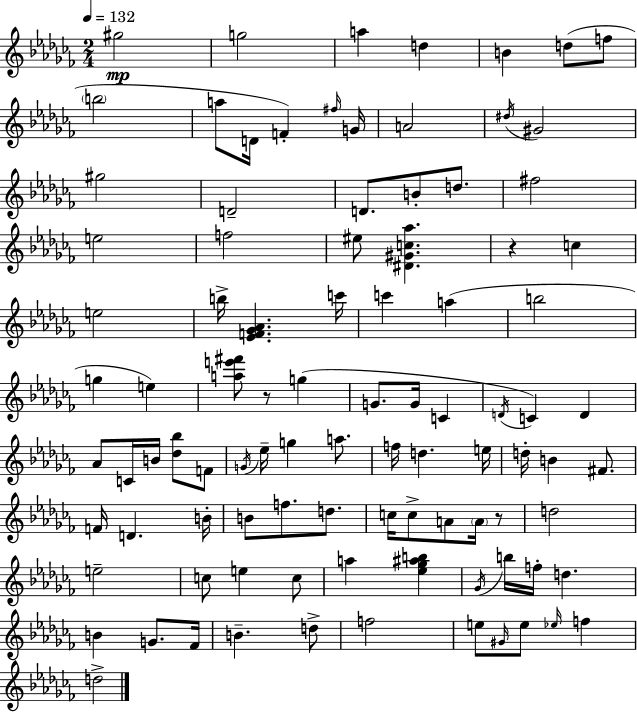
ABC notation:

X:1
T:
M:2/4
L:1/8
Q:1/4=132
K:Abm
!mp!^g4 | =g4 | =a2 =d2 | =B2 (=d =f |
=b4 | =a =D/2 .=F2) {^f/2} =G/2 | =A4 | {/^d/2} ^G4 |
^g4 | !tenuto!=D4 | =D3/2 .=B =d3/2 | ^f4 |
=e4 | =f4 | ^e [^D^G=ca]3 | z2 =c2 |
=e4 | !accent!=b/2 [E=FGA]3 =c'/2 | =c'2 (=a2 | =b4 |
=g2 =e2) | [=a=e'^f'] z (=g2 | =G3/2 =G/2 =C2 | {/=D/2} =C2) =D2 |
A =C/2 =B/2 [d_b] =F | {/=G/2} !tenuto!e/2 =g2 =a3/2 | =f/2 =d3 =e/2 | .=d/2 =B2 ^F3/2 |
=F/2 =D3 .=B/2 | =B =f3/2 =d3/2 | =c/2 !accent!=c =A =A/2 z | =d4 |
!tenuto!=e4 | =c =e2 =c | =a2 [eg^a=b]2 | {/G/2} =b/2 .=f/2 =d3 |
=B2 =G3/2 F/2 | !tenuto!=B3 !accent!=d | =f4 | =e {^G/2} =e {_e/2} =f2 |
!accent!=d4 |]